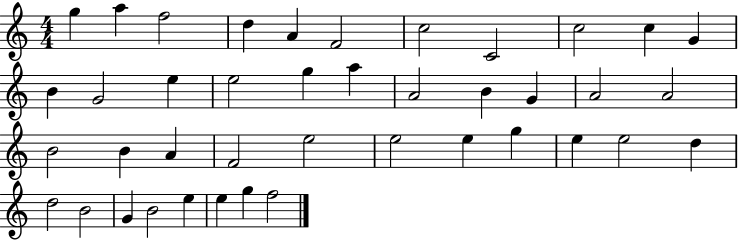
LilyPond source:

{
  \clef treble
  \numericTimeSignature
  \time 4/4
  \key c \major
  g''4 a''4 f''2 | d''4 a'4 f'2 | c''2 c'2 | c''2 c''4 g'4 | \break b'4 g'2 e''4 | e''2 g''4 a''4 | a'2 b'4 g'4 | a'2 a'2 | \break b'2 b'4 a'4 | f'2 e''2 | e''2 e''4 g''4 | e''4 e''2 d''4 | \break d''2 b'2 | g'4 b'2 e''4 | e''4 g''4 f''2 | \bar "|."
}